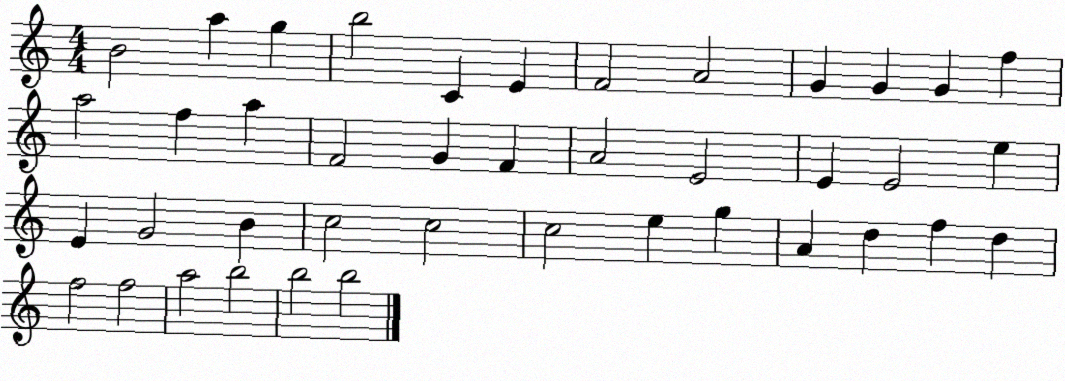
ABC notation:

X:1
T:
M:4/4
L:1/8
K:C
B4 a2 g2 | b4 C2 E2 | F4 A4 | G2 G2 G2 f2 |
a4 f2 a2 | F4 G2 F2 | A4 E4 | E2 E4 e2 |
E2 G4 B2 | c4 c4 | c4 e2 g2 | A2 d2 f2 d2 |
f4 f4 | a4 b4 | b4 b4 |]